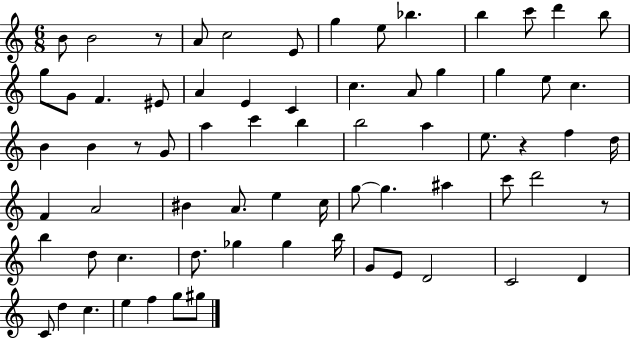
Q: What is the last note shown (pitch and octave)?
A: G#5